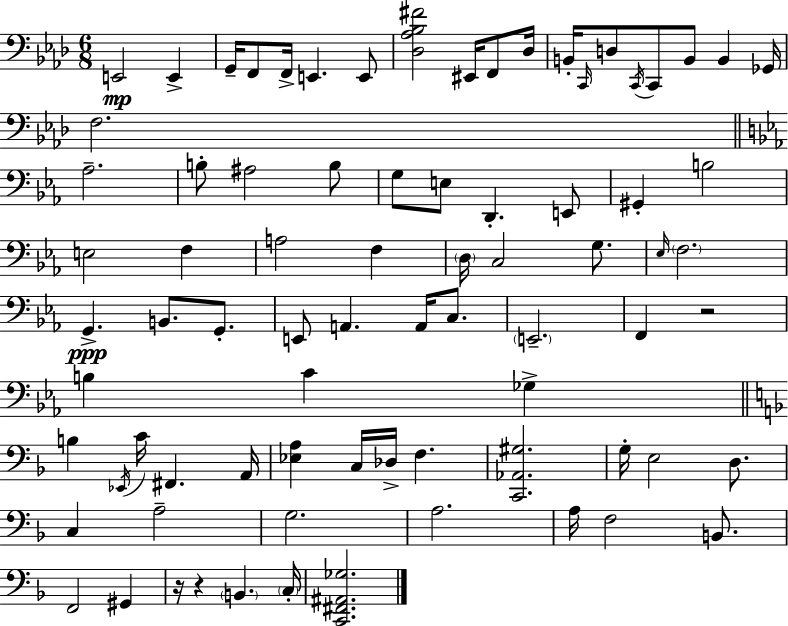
E2/h E2/q G2/s F2/e F2/s E2/q. E2/e [Db3,Ab3,Bb3,F#4]/h E#2/s F2/e Db3/s B2/s {C2/s} D3/e {C2/s} C2/e B2/e B2/q Gb2/s F3/h. Ab3/h. B3/e A#3/h B3/e G3/e E3/e D2/q. E2/e G#2/q B3/h E3/h F3/q A3/h F3/q D3/s C3/h G3/e. {Eb3/s} F3/h. G2/q. B2/e. G2/e. E2/e A2/q. A2/s C3/e. E2/h. F2/q R/h B3/q C4/q Gb3/q B3/q {Eb2/s} C4/s F#2/q. A2/s [Eb3,A3]/q C3/s Db3/s F3/q. [C2,Ab2,G#3]/h. G3/s E3/h D3/e. C3/q A3/h G3/h. A3/h. A3/s F3/h B2/e. F2/h G#2/q R/s R/q B2/q. C3/s [C2,F#2,A#2,Gb3]/h.